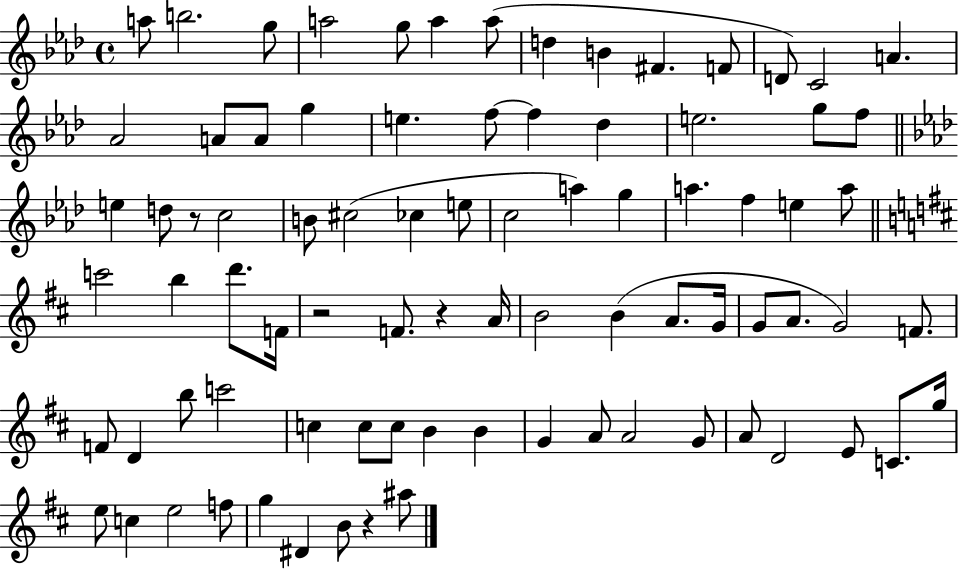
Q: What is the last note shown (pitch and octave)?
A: A#5